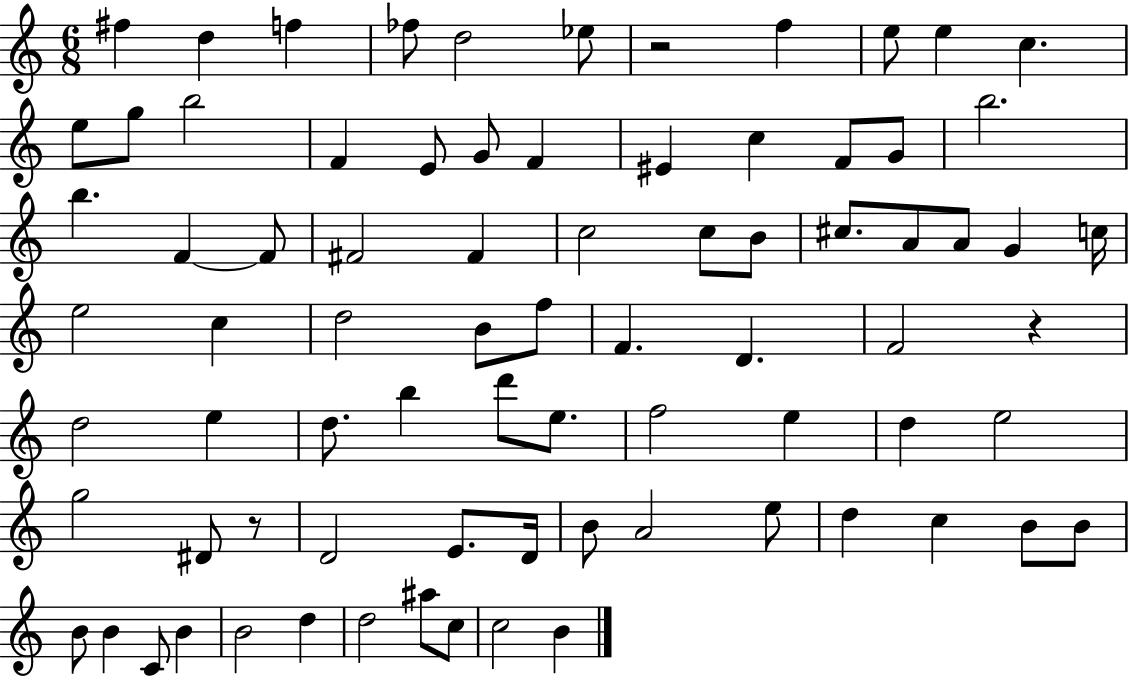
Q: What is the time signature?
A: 6/8